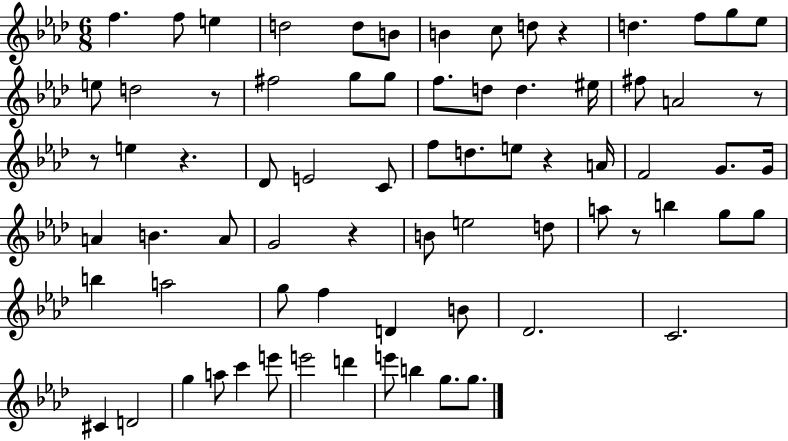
{
  \clef treble
  \numericTimeSignature
  \time 6/8
  \key aes \major
  f''4. f''8 e''4 | d''2 d''8 b'8 | b'4 c''8 d''8 r4 | d''4. f''8 g''8 ees''8 | \break e''8 d''2 r8 | fis''2 g''8 g''8 | f''8. d''8 d''4. eis''16 | fis''8 a'2 r8 | \break r8 e''4 r4. | des'8 e'2 c'8 | f''8 d''8. e''8 r4 a'16 | f'2 g'8. g'16 | \break a'4 b'4. a'8 | g'2 r4 | b'8 e''2 d''8 | a''8 r8 b''4 g''8 g''8 | \break b''4 a''2 | g''8 f''4 d'4 b'8 | des'2. | c'2. | \break cis'4 d'2 | g''4 a''8 c'''4 e'''8 | e'''2 d'''4 | e'''8 b''4 g''8. g''8. | \break \bar "|."
}